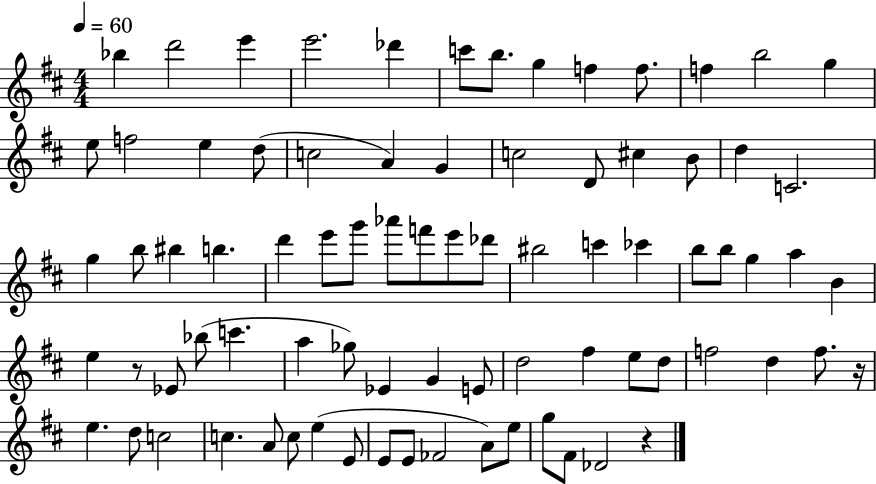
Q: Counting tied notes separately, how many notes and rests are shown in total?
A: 80